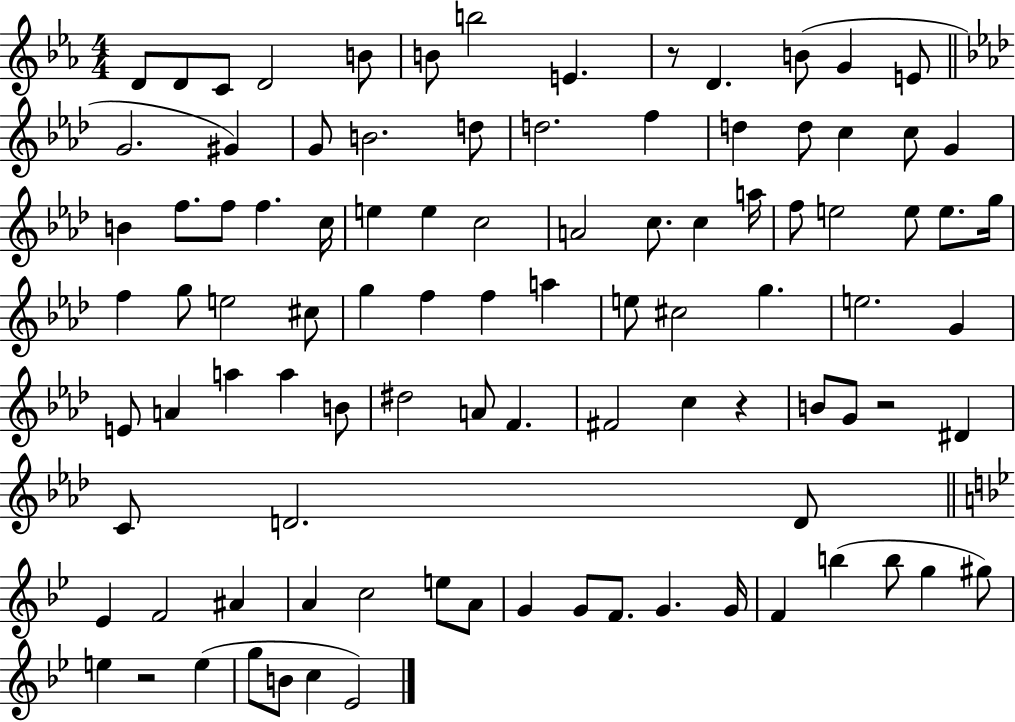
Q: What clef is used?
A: treble